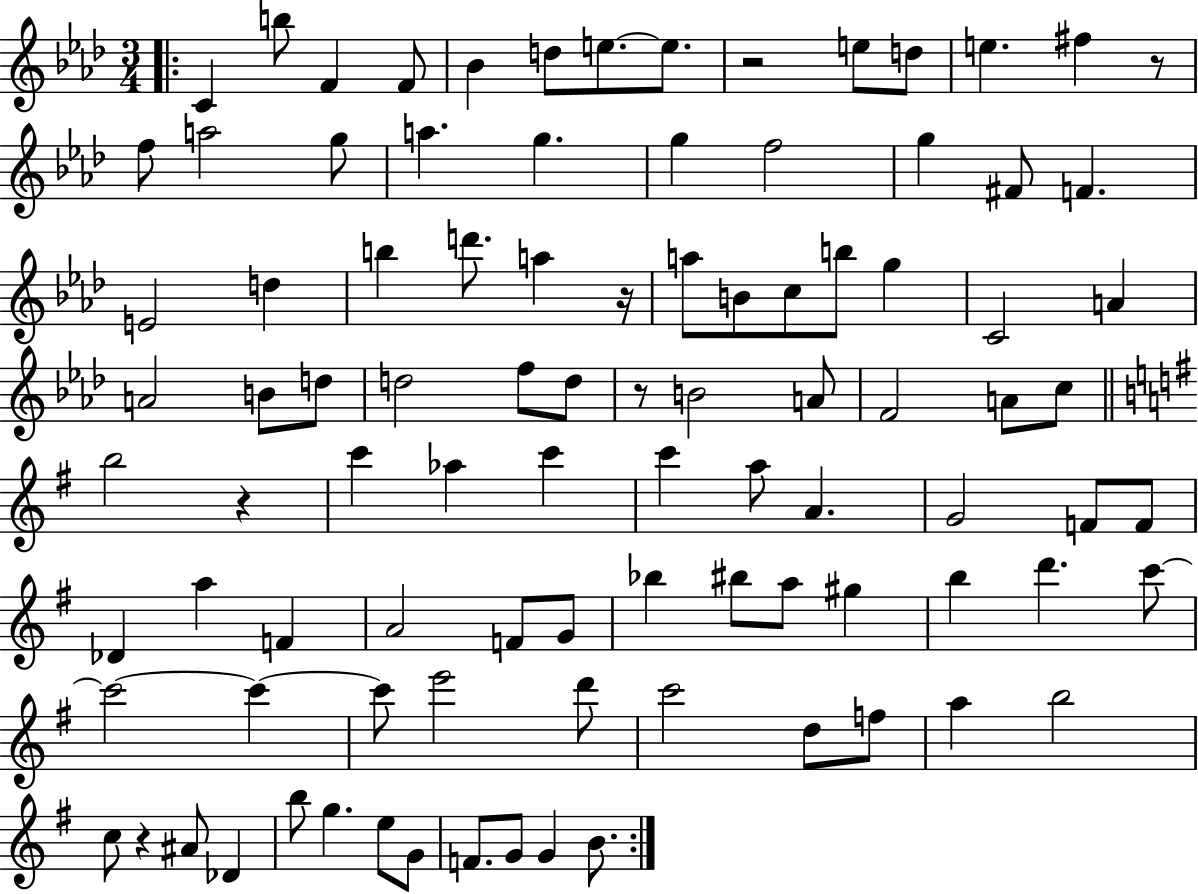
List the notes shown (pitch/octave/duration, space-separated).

C4/q B5/e F4/q F4/e Bb4/q D5/e E5/e. E5/e. R/h E5/e D5/e E5/q. F#5/q R/e F5/e A5/h G5/e A5/q. G5/q. G5/q F5/h G5/q F#4/e F4/q. E4/h D5/q B5/q D6/e. A5/q R/s A5/e B4/e C5/e B5/e G5/q C4/h A4/q A4/h B4/e D5/e D5/h F5/e D5/e R/e B4/h A4/e F4/h A4/e C5/e B5/h R/q C6/q Ab5/q C6/q C6/q A5/e A4/q. G4/h F4/e F4/e Db4/q A5/q F4/q A4/h F4/e G4/e Bb5/q B#5/e A5/e G#5/q B5/q D6/q. C6/e C6/h C6/q C6/e E6/h D6/e C6/h D5/e F5/e A5/q B5/h C5/e R/q A#4/e Db4/q B5/e G5/q. E5/e G4/e F4/e. G4/e G4/q B4/e.